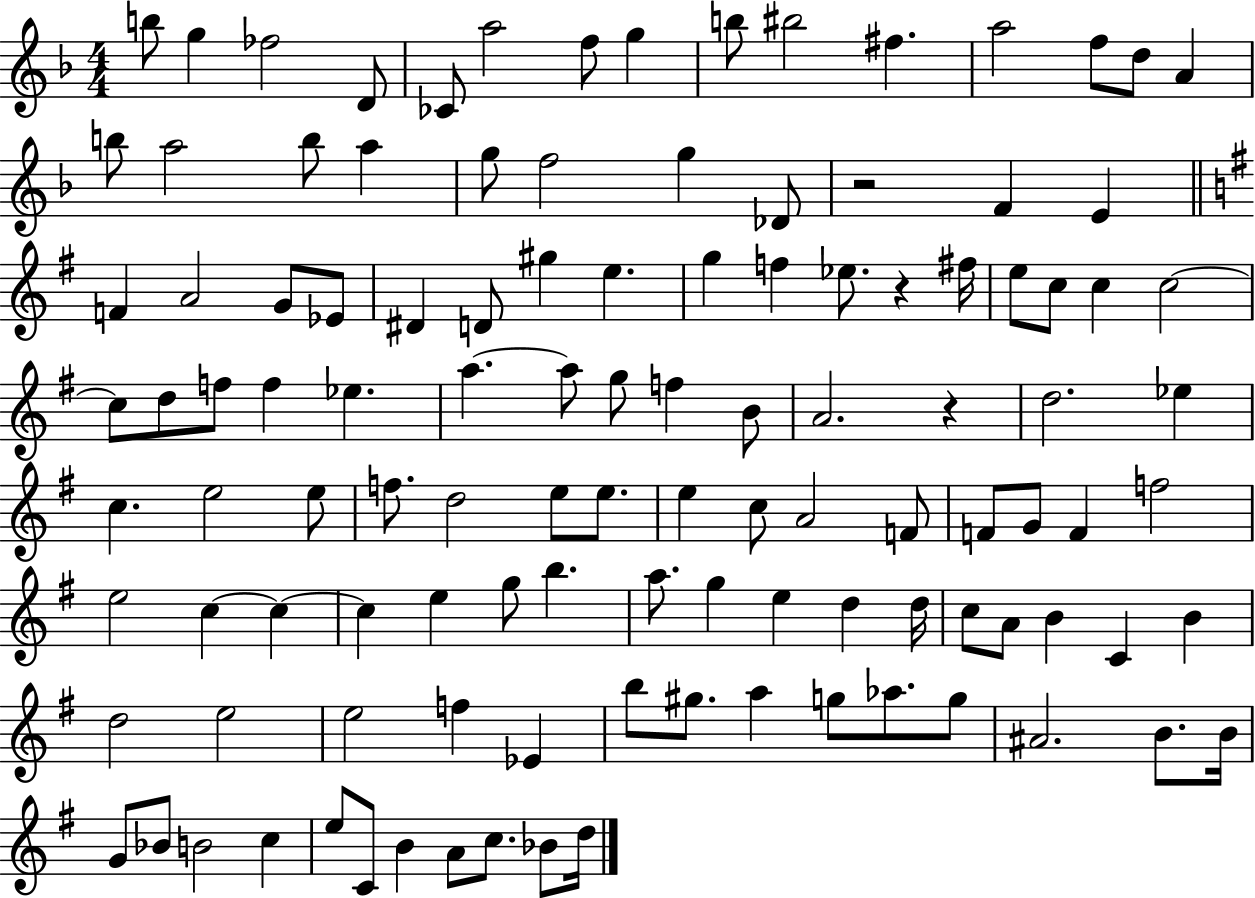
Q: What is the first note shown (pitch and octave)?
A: B5